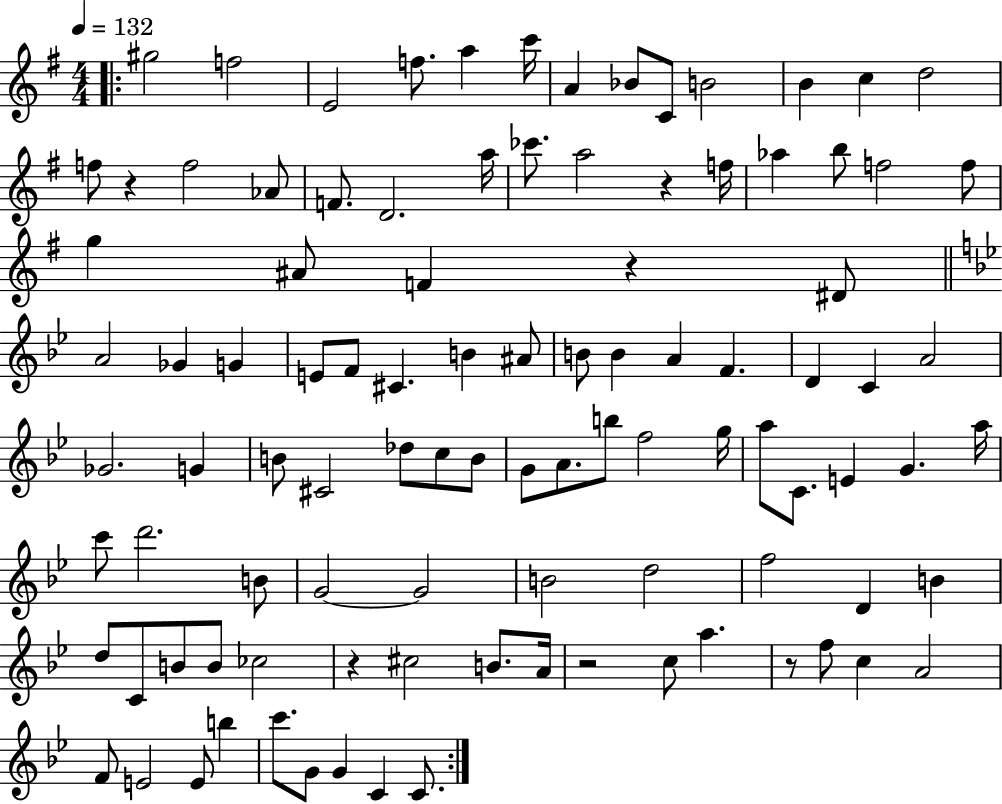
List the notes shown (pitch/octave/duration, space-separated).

G#5/h F5/h E4/h F5/e. A5/q C6/s A4/q Bb4/e C4/e B4/h B4/q C5/q D5/h F5/e R/q F5/h Ab4/e F4/e. D4/h. A5/s Cb6/e. A5/h R/q F5/s Ab5/q B5/e F5/h F5/e G5/q A#4/e F4/q R/q D#4/e A4/h Gb4/q G4/q E4/e F4/e C#4/q. B4/q A#4/e B4/e B4/q A4/q F4/q. D4/q C4/q A4/h Gb4/h. G4/q B4/e C#4/h Db5/e C5/e B4/e G4/e A4/e. B5/e F5/h G5/s A5/e C4/e. E4/q G4/q. A5/s C6/e D6/h. B4/e G4/h G4/h B4/h D5/h F5/h D4/q B4/q D5/e C4/e B4/e B4/e Cb5/h R/q C#5/h B4/e. A4/s R/h C5/e A5/q. R/e F5/e C5/q A4/h F4/e E4/h E4/e B5/q C6/e. G4/e G4/q C4/q C4/e.